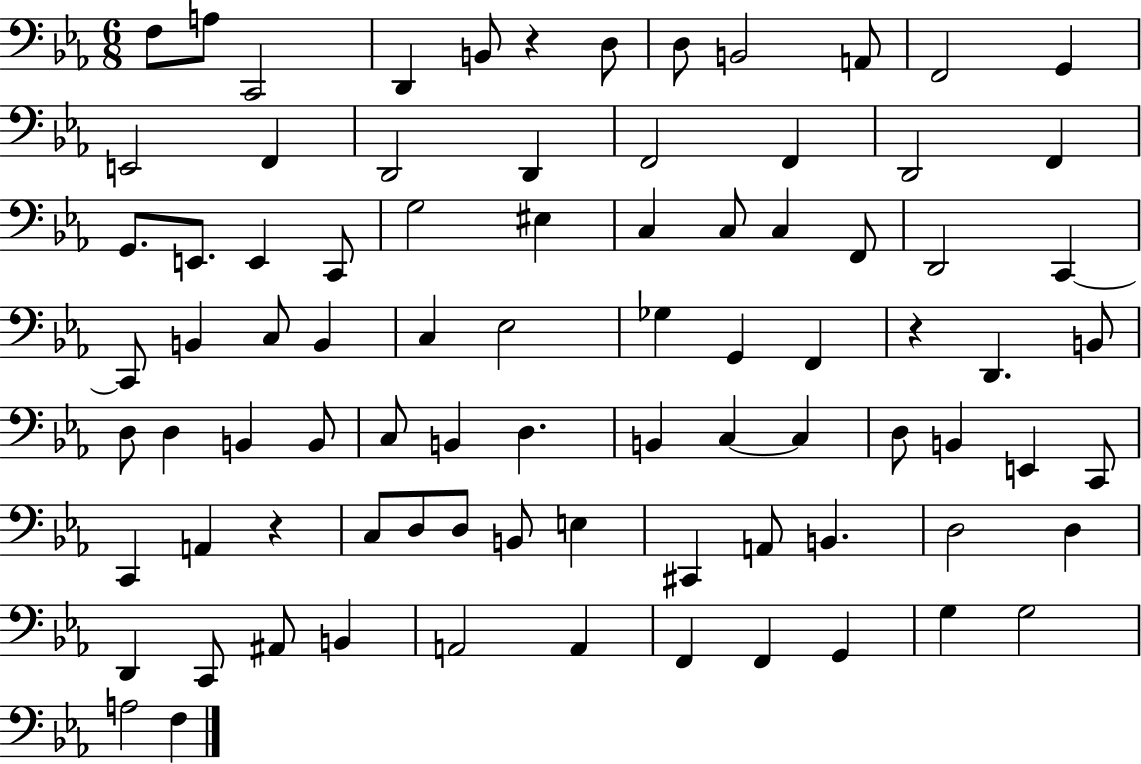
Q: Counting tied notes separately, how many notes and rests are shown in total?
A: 84